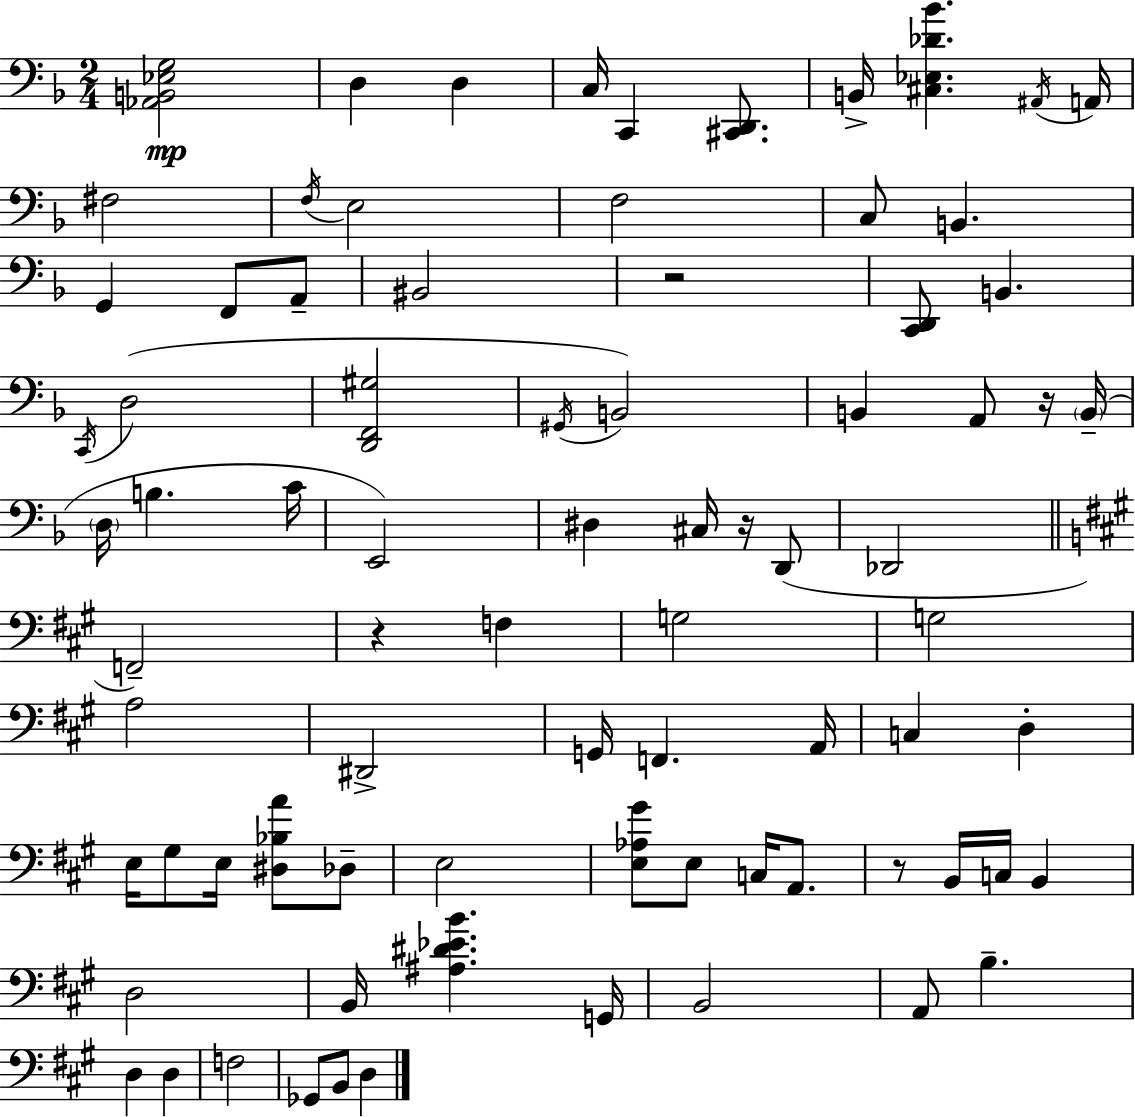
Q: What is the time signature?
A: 2/4